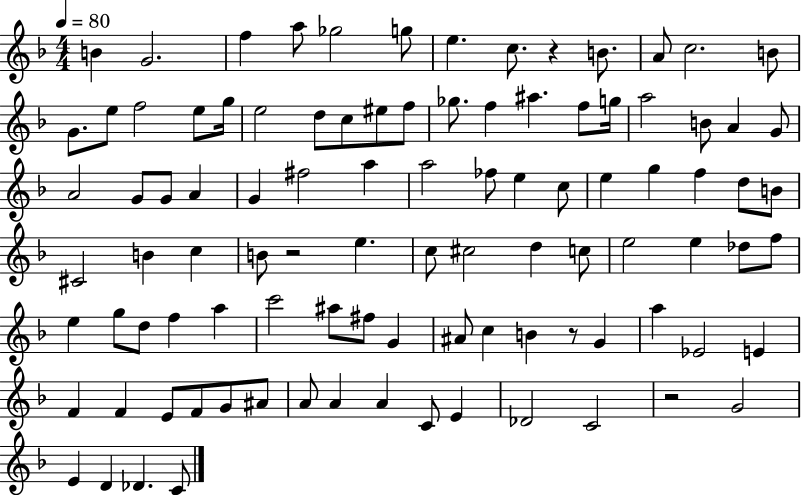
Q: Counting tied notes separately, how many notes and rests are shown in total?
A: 98